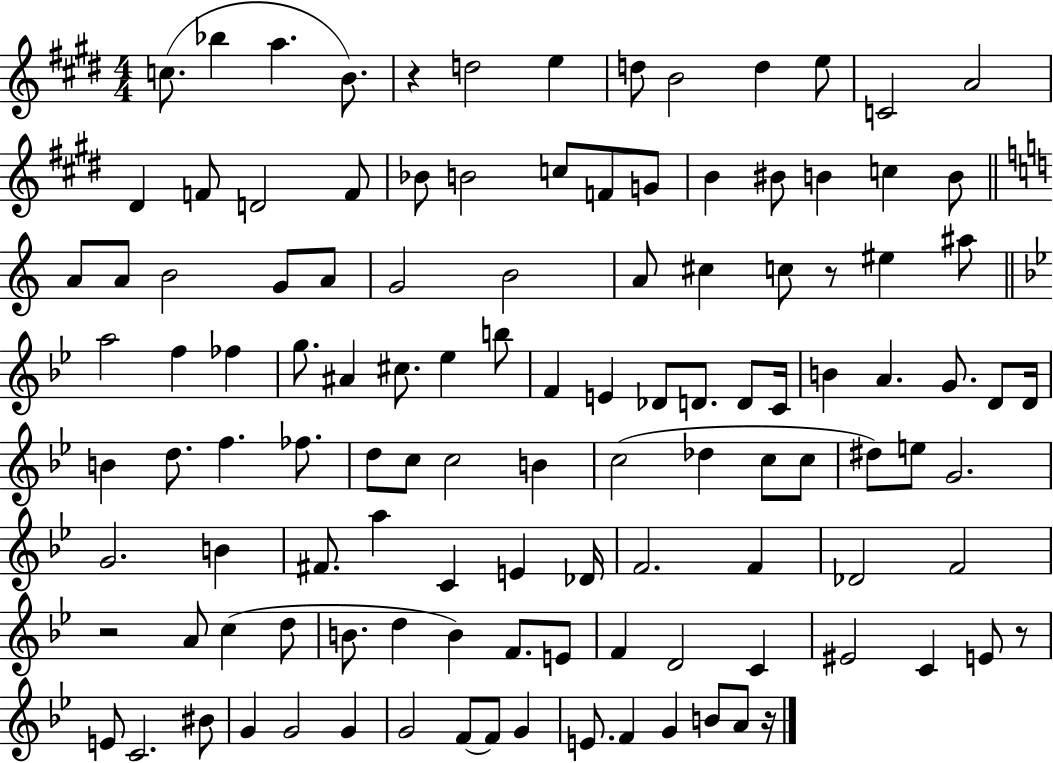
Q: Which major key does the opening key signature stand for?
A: E major